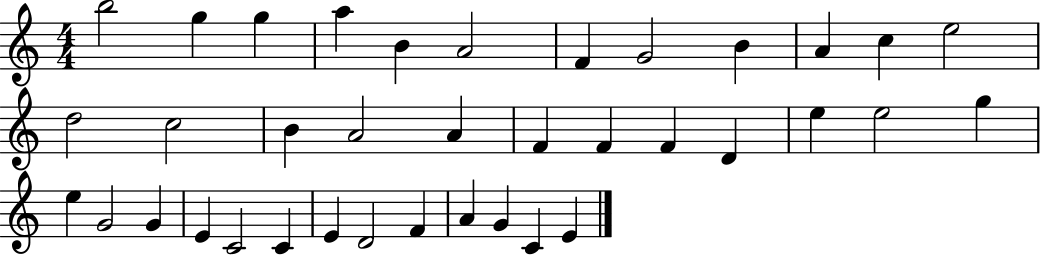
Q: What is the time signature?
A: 4/4